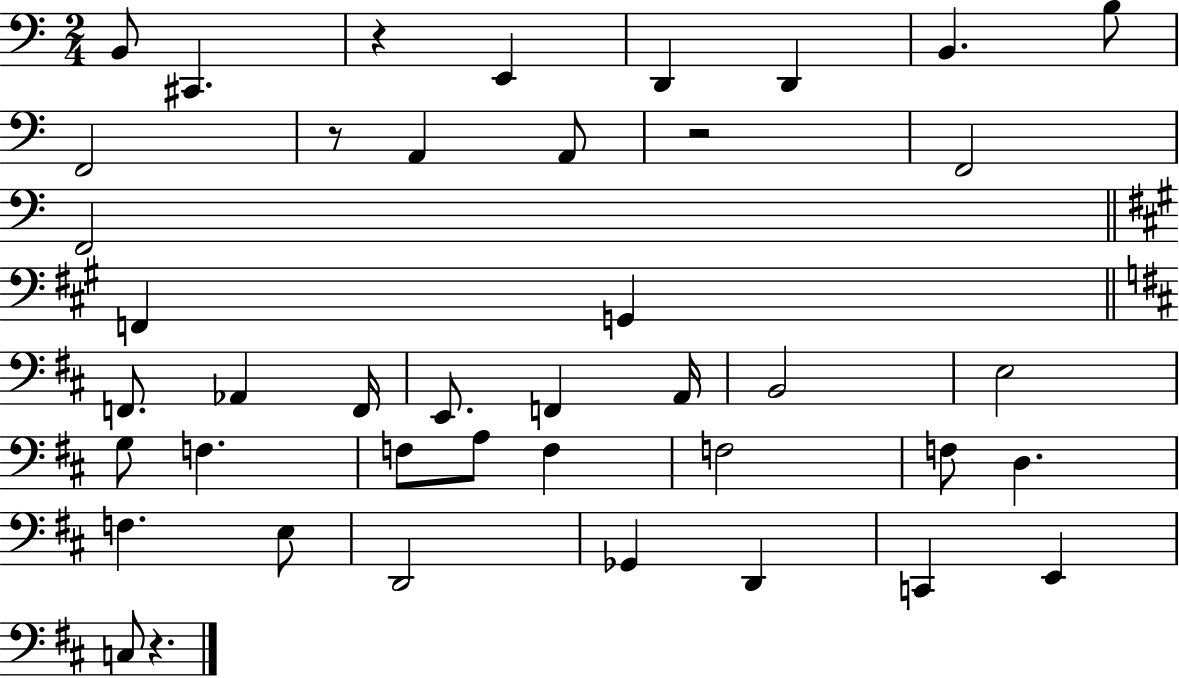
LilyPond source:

{
  \clef bass
  \numericTimeSignature
  \time 2/4
  \key c \major
  b,8 cis,4. | r4 e,4 | d,4 d,4 | b,4. b8 | \break f,2 | r8 a,4 a,8 | r2 | f,2 | \break f,2 | \bar "||" \break \key a \major f,4 g,4 | \bar "||" \break \key d \major f,8. aes,4 f,16 | e,8. f,4 a,16 | b,2 | e2 | \break g8 f4. | f8 a8 f4 | f2 | f8 d4. | \break f4. e8 | d,2 | ges,4 d,4 | c,4 e,4 | \break c8 r4. | \bar "|."
}